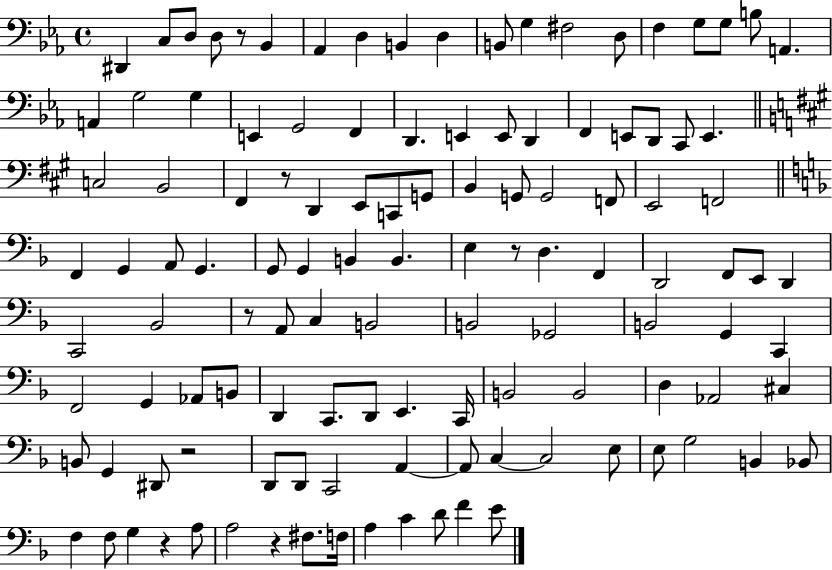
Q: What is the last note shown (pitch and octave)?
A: E4